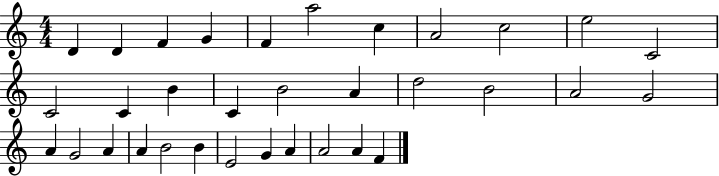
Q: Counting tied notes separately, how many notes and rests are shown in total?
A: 33